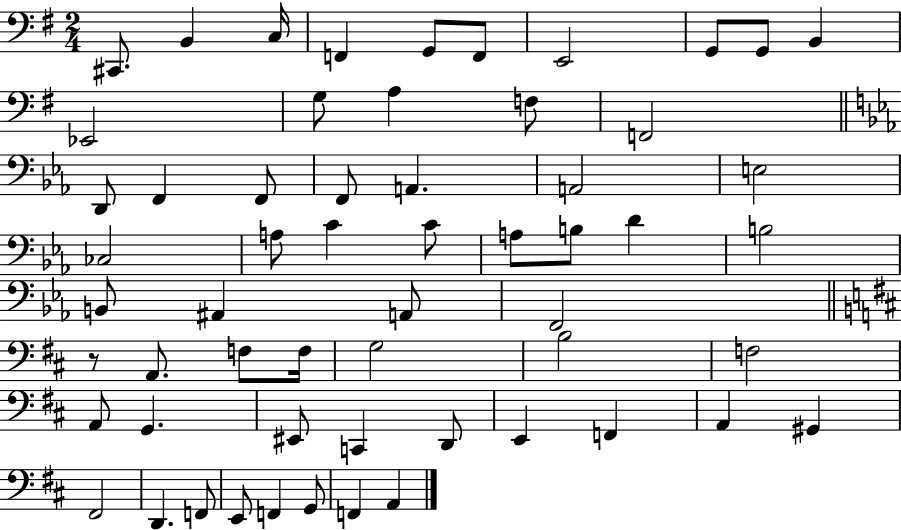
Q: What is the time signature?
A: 2/4